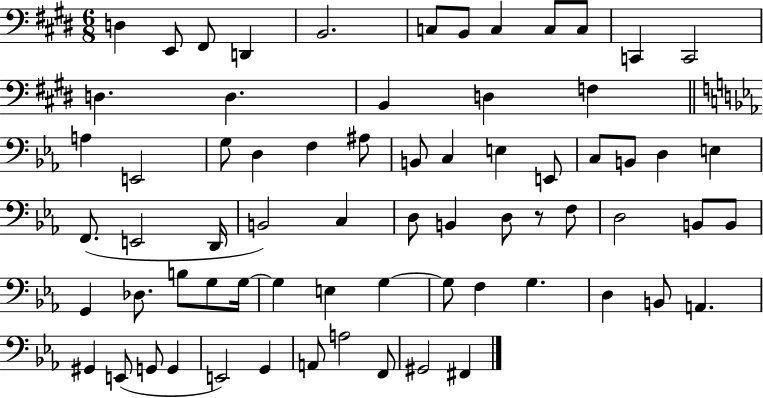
{
  \clef bass
  \numericTimeSignature
  \time 6/8
  \key e \major
  d4 e,8 fis,8 d,4 | b,2. | c8 b,8 c4 c8 c8 | c,4 c,2 | \break d4. d4. | b,4 d4 f4 | \bar "||" \break \key ees \major a4 e,2 | g8 d4 f4 ais8 | b,8 c4 e4 e,8 | c8 b,8 d4 e4 | \break f,8.( e,2 d,16 | b,2) c4 | d8 b,4 d8 r8 f8 | d2 b,8 b,8 | \break g,4 des8. b8 g8 g16~ | g4 e4 g4~ | g8 f4 g4. | d4 b,8 a,4. | \break gis,4 e,8( g,8 g,4 | e,2) g,4 | a,8 a2 f,8 | gis,2 fis,4 | \break \bar "|."
}